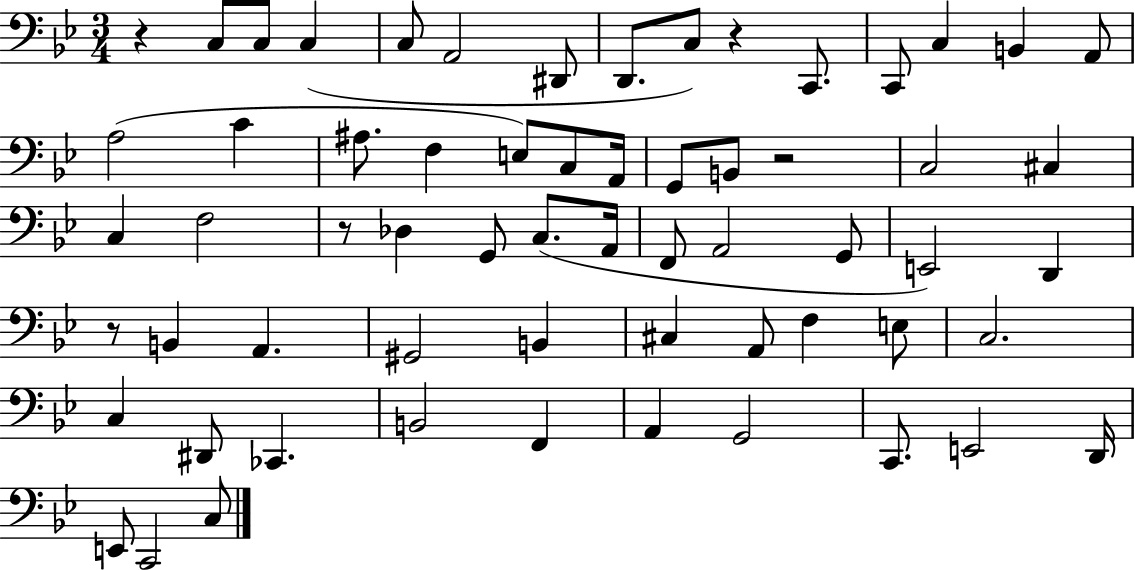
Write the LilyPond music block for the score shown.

{
  \clef bass
  \numericTimeSignature
  \time 3/4
  \key bes \major
  r4 c8 c8 c4( | c8 a,2 dis,8 | d,8. c8) r4 c,8. | c,8 c4 b,4 a,8 | \break a2( c'4 | ais8. f4 e8) c8 a,16 | g,8 b,8 r2 | c2 cis4 | \break c4 f2 | r8 des4 g,8 c8.( a,16 | f,8 a,2 g,8 | e,2) d,4 | \break r8 b,4 a,4. | gis,2 b,4 | cis4 a,8 f4 e8 | c2. | \break c4 dis,8 ces,4. | b,2 f,4 | a,4 g,2 | c,8. e,2 d,16 | \break e,8 c,2 c8 | \bar "|."
}